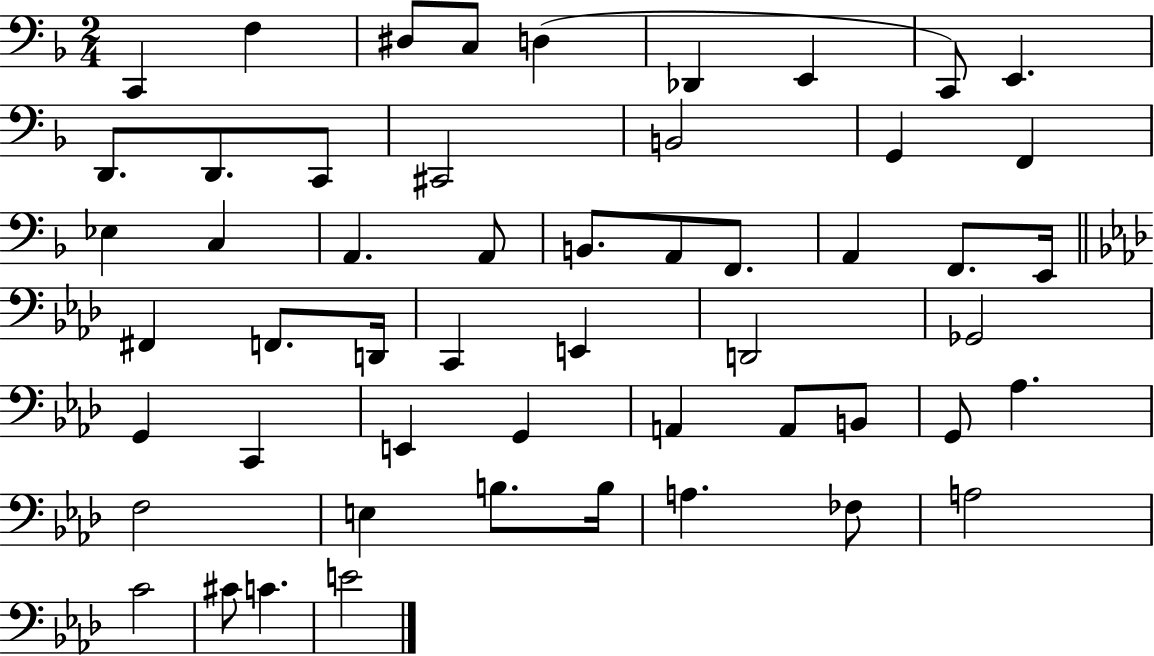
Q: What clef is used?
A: bass